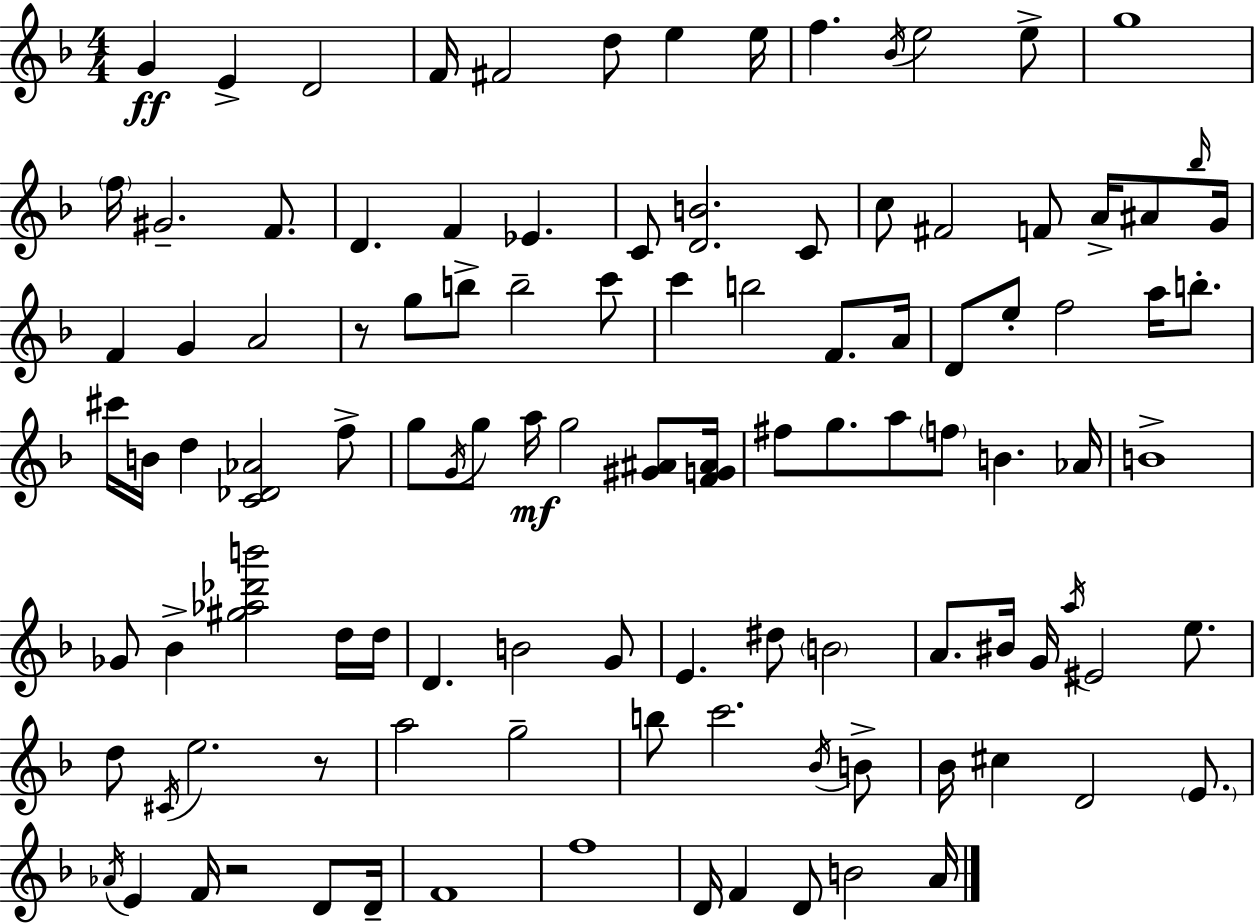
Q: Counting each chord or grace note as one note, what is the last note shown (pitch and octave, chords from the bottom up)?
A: A4